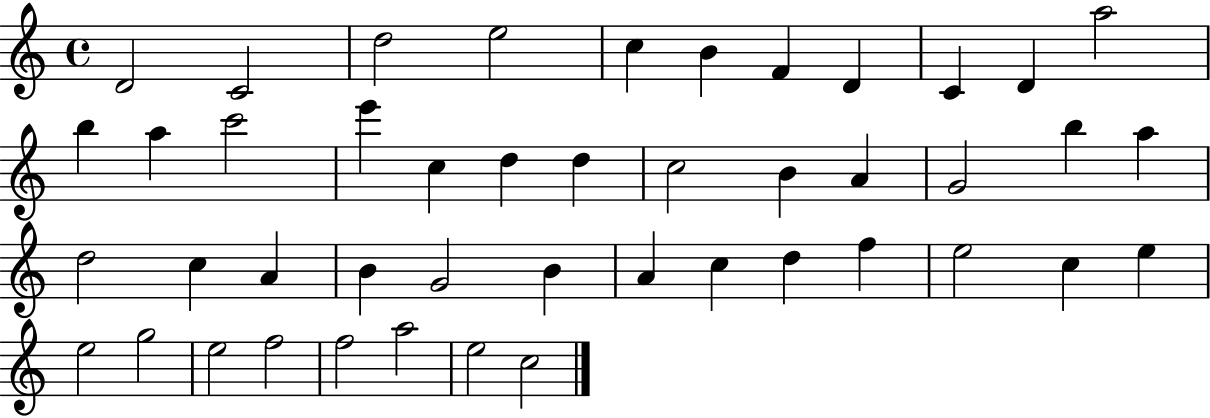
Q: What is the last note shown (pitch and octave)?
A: C5